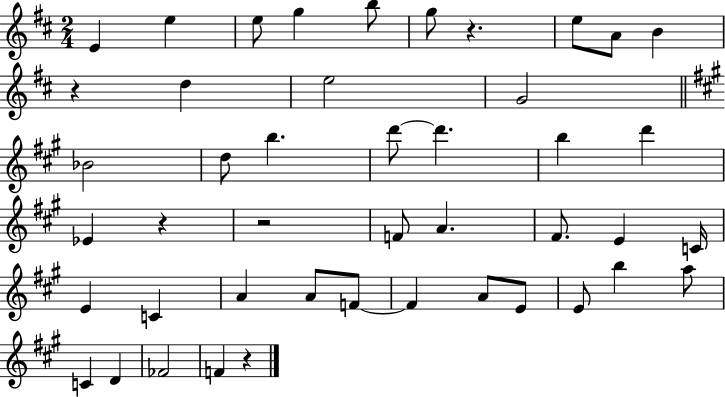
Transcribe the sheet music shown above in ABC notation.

X:1
T:
M:2/4
L:1/8
K:D
E2 e2 | e g2 b | g z3 | e A B2 |
z2 d2 | e4 | G4 ||
K:A
_B4 | d b3 | d'- d'3 | b2 d'2 |
_E2 z2 | z4 | =F A3 | F3/2 E2 =C/2 |
E2 =C2 | A2 A =F- | =F2 A E | E b2 a |
=C2 D2 | _F4 | =F2 z2 |]